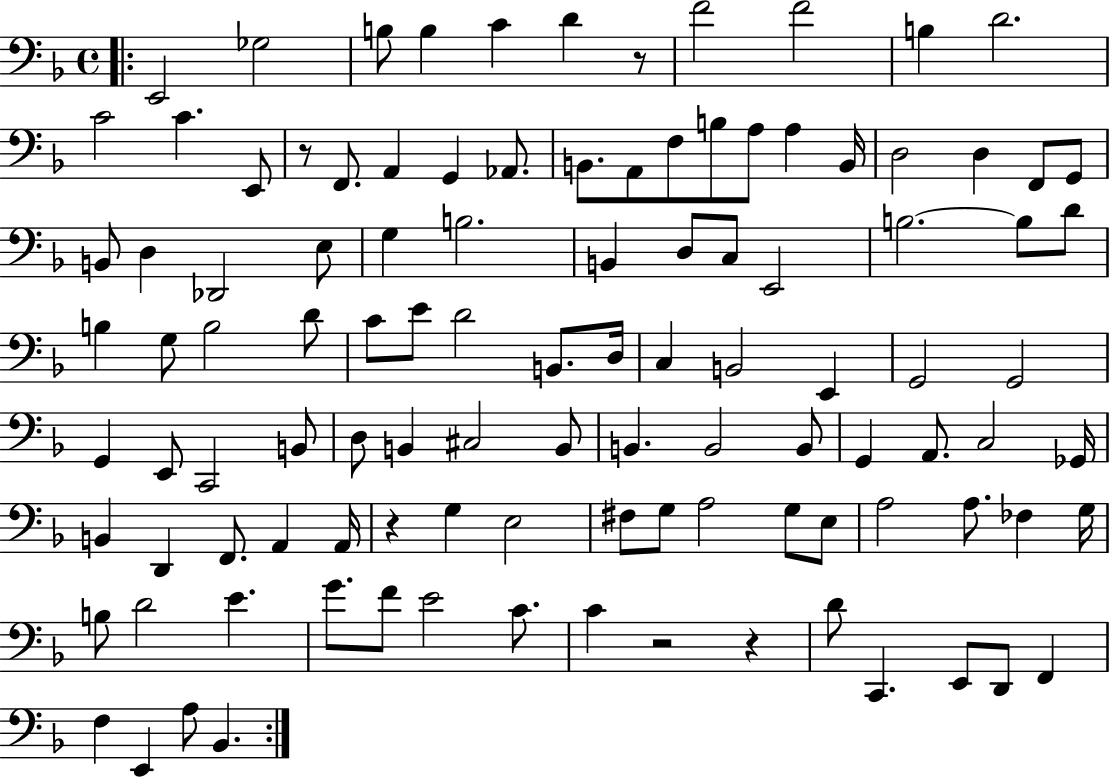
E2/h Gb3/h B3/e B3/q C4/q D4/q R/e F4/h F4/h B3/q D4/h. C4/h C4/q. E2/e R/e F2/e. A2/q G2/q Ab2/e. B2/e. A2/e F3/e B3/e A3/e A3/q B2/s D3/h D3/q F2/e G2/e B2/e D3/q Db2/h E3/e G3/q B3/h. B2/q D3/e C3/e E2/h B3/h. B3/e D4/e B3/q G3/e B3/h D4/e C4/e E4/e D4/h B2/e. D3/s C3/q B2/h E2/q G2/h G2/h G2/q E2/e C2/h B2/e D3/e B2/q C#3/h B2/e B2/q. B2/h B2/e G2/q A2/e. C3/h Gb2/s B2/q D2/q F2/e. A2/q A2/s R/q G3/q E3/h F#3/e G3/e A3/h G3/e E3/e A3/h A3/e. Fb3/q G3/s B3/e D4/h E4/q. G4/e. F4/e E4/h C4/e. C4/q R/h R/q D4/e C2/q. E2/e D2/e F2/q F3/q E2/q A3/e Bb2/q.